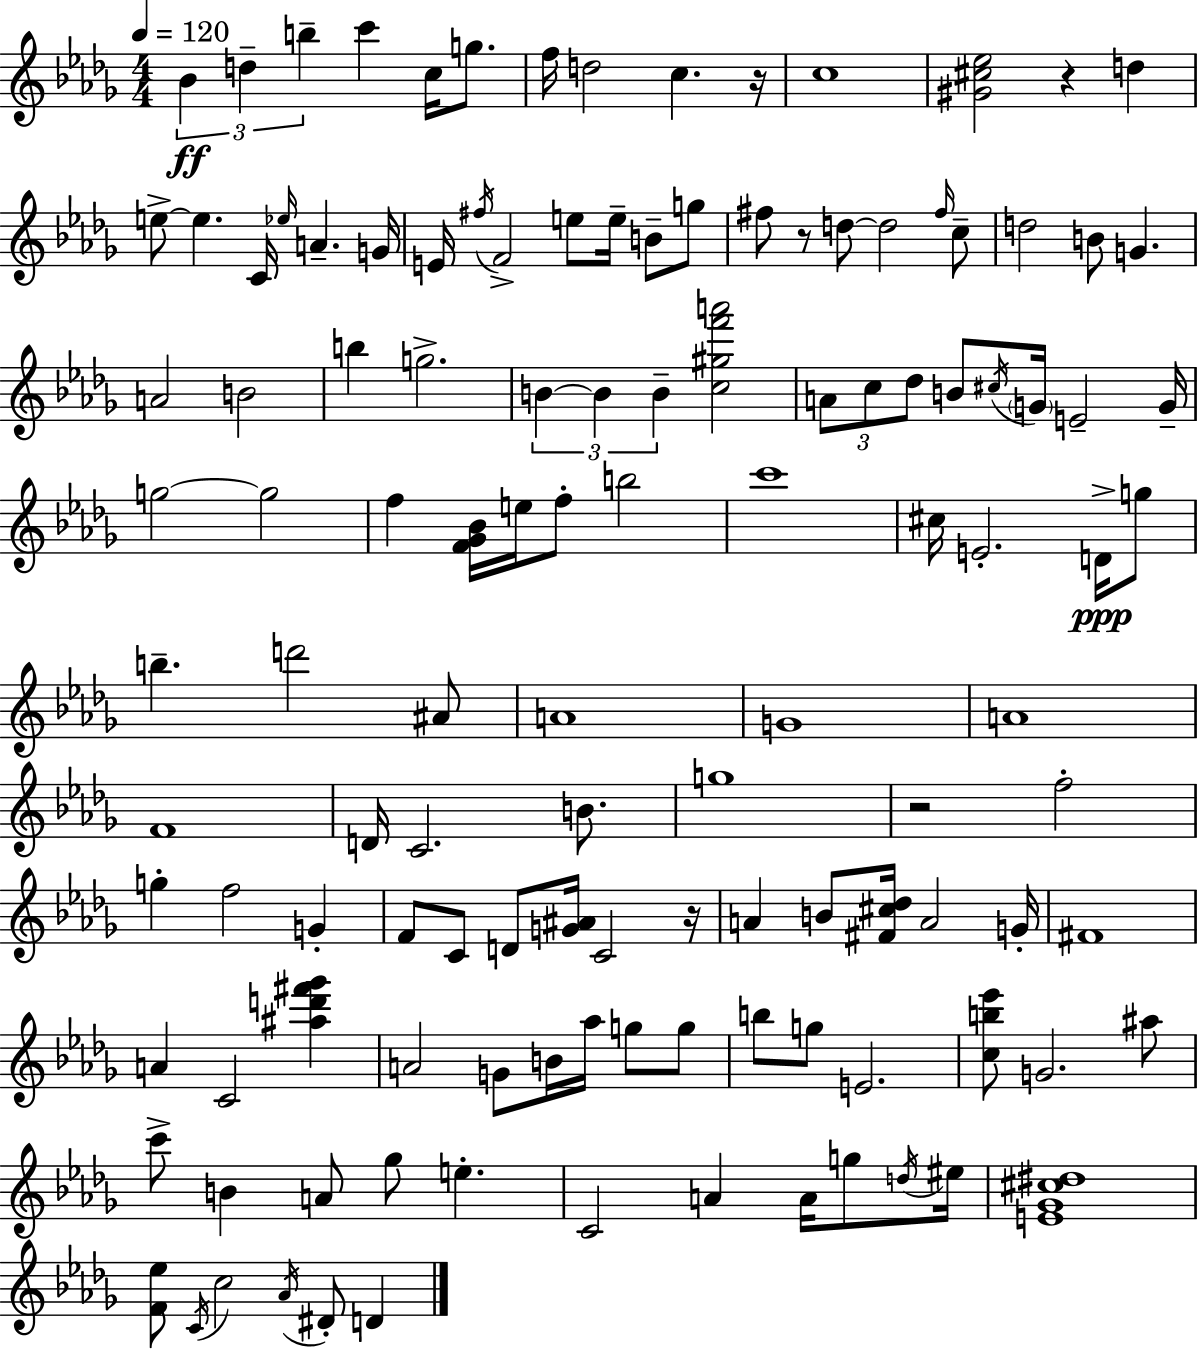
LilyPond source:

{
  \clef treble
  \numericTimeSignature
  \time 4/4
  \key bes \minor
  \tempo 4 = 120
  \tuplet 3/2 { bes'4\ff d''4-- b''4-- } c'''4 c''16 g''8. | f''16 d''2 c''4. r16 | c''1 | <gis' cis'' ees''>2 r4 d''4 | \break e''8->~ e''4. c'16 \grace { ees''16 } a'4.-- g'16 | e'16 \acciaccatura { fis''16 } f'2-> e''8 e''16-- b'8-- g''8 | fis''8 r8 d''8~ d''2 \grace { fis''16 } c''8-- | d''2 b'8 g'4. | \break a'2 b'2 | b''4 g''2.-> | \tuplet 3/2 { b'4~ b'4 b'4-- } <c'' gis'' f''' a'''>2 | \tuplet 3/2 { a'8 c''8 des''8 } b'8 \acciaccatura { cis''16 } \parenthesize g'16 e'2-- g'16-- | \break g''2~ g''2 | f''4 <f' ges' bes'>16 e''16 f''8-. b''2 | c'''1 | cis''16 e'2.-. d'16->\ppp g''8 | \break b''4.-- d'''2 ais'8 | a'1 | g'1 | a'1 | \break f'1 | d'16 c'2. b'8. | g''1 | r2 f''2-. | \break g''4-. f''2 g'4-. | f'8 c'8 d'8 <g' ais'>16 c'2 r16 | a'4 b'8 <fis' cis'' des''>16 a'2 g'16-. | fis'1 | \break a'4 c'2 <ais'' d''' fis''' ges'''>4 | a'2 g'8 b'16 aes''16 g''8 g''8 | b''8 g''8 e'2. | <c'' b'' ees'''>8 g'2. ais''8 | \break c'''8-> b'4 a'8 ges''8 e''4.-. | c'2 a'4 a'16 g''8 \acciaccatura { d''16 } eis''16 | <e' ges' cis'' dis''>1 | <f' ees''>8 \acciaccatura { c'16 } c''2 \acciaccatura { aes'16 } dis'8-. d'4 | \break \bar "|."
}